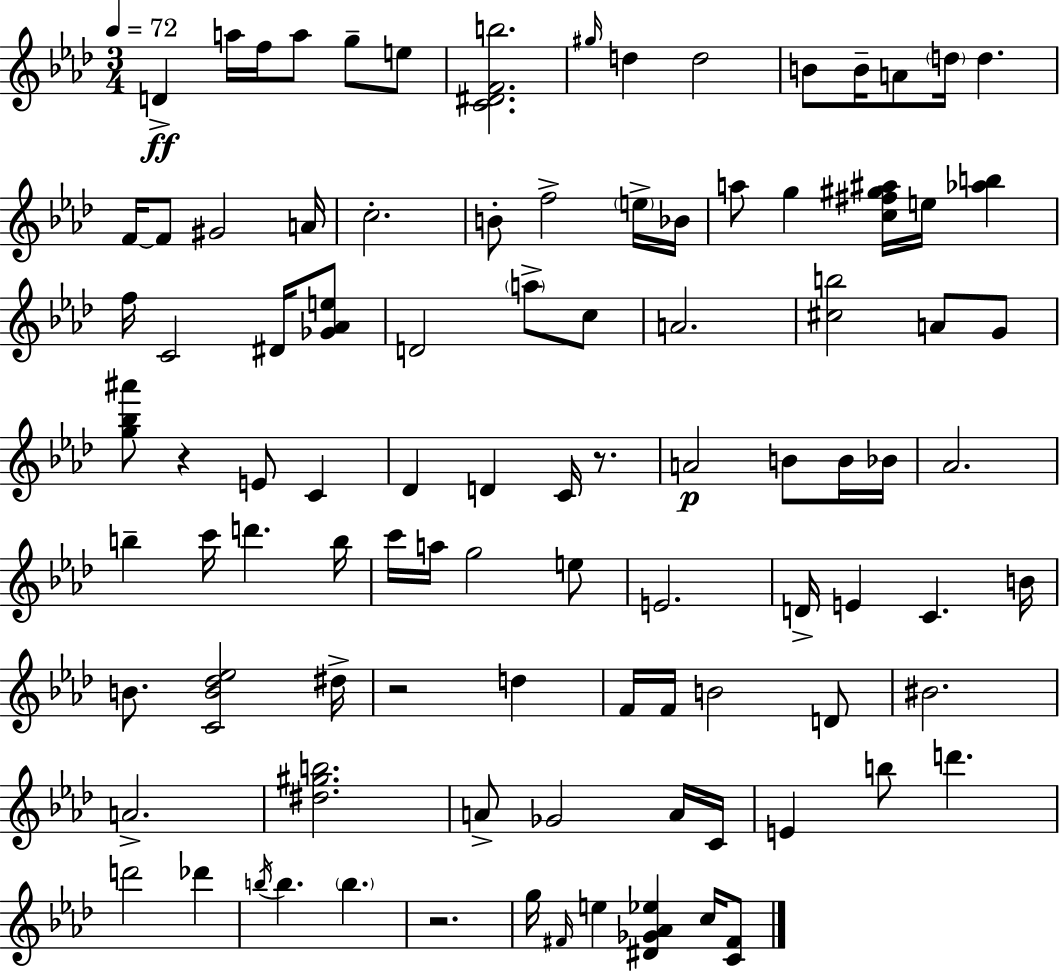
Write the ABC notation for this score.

X:1
T:
M:3/4
L:1/8
Q:1/4=72
K:Fm
!ff!!accent!=D2 =a/2 f/2 =a !tenuto!g =e | [C^DF=b]6 | {^g/2} =d2 =d4 | =B !tenuto!=B/2 =A =d/2 =d3 |
F/2- F ^G4 =A/2 | .c6 | .=B !accent!f4 !accent!=e/2 _B/2 | =a g2 [c^f^g^a]/2 =e/2 [_a=b]2 |
f/2 C4 ^D/2 [_GA=e] | =D4 !accent!=a c | =A6 | [^c=b]4 =A G |
[gb^a'] z2 =E C2 | D2 =D2 C/2 z3/2 | !p!=A4 =B =B/2 _B/2 | A6 |
!tenuto!=b2 c'/2 =d'3 =b/2 | c'/2 =a/2 g4 =e | =E6 | !accent!=D/2 =E2 C3 =B/2 |
=B3/2 [C=Bde]4 !accent!^d/2 | z4 =d2 | F/2 F/2 =B4 =D | ^B6 |
!accent!=A6 | [^d^g=b]6 | !accent!=A _G4 =A/2 C/2 | =E2 =b =d'3 |
=d'4 _d'2 | {/=b/2} =b3 =b3 | z6 | g/2 {^F/2} =e2 [^D_GA_e]2 c/2 [C^F] |]